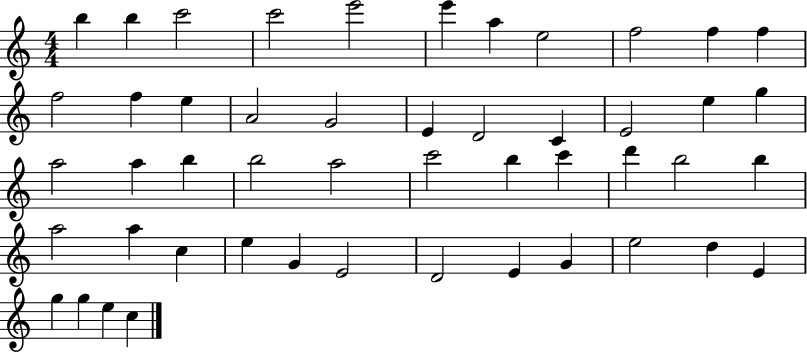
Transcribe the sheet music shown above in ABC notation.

X:1
T:
M:4/4
L:1/8
K:C
b2 b2 c'4 | c'4 e'4 | e'2 a2 e4 | f4 f2 f2 |
f4 f2 e2 | A4 G4 | E2 D4 C2 | E4 e2 g2 |
a4 a2 b2 | b4 a4 | c'4 b2 c'2 | d'2 b4 b2 |
a4 a2 c2 | e2 G2 E4 | D4 E2 G2 | e4 d2 E2 |
g2 g2 e2 c2 |]